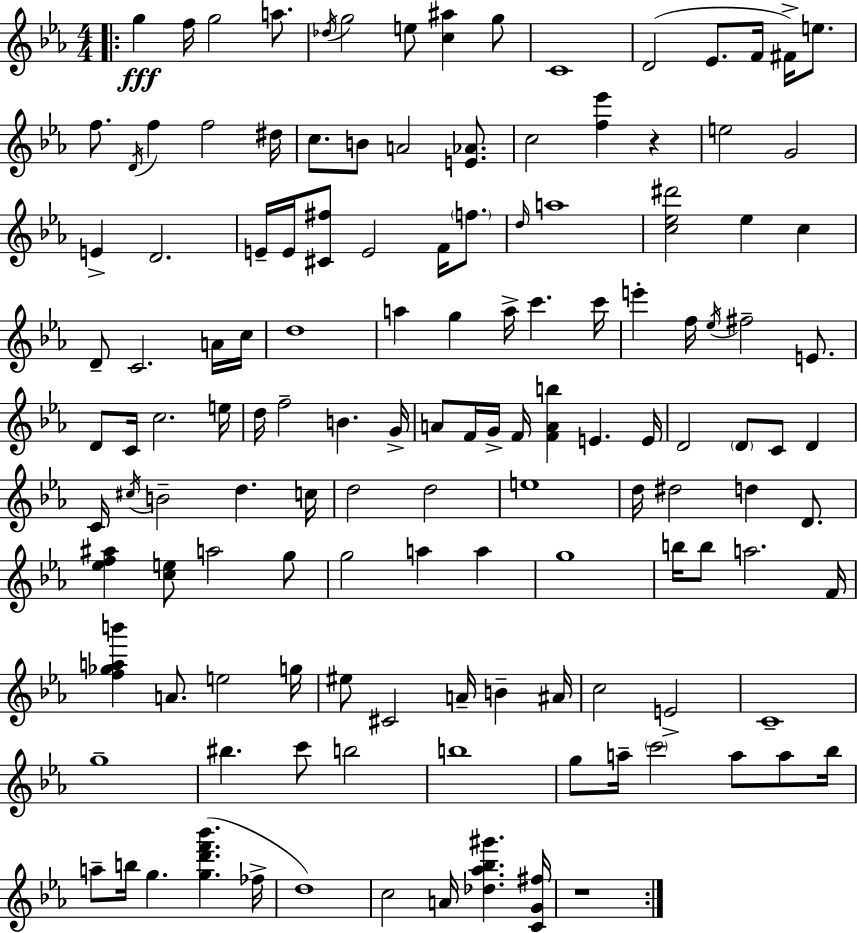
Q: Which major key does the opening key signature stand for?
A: Eb major